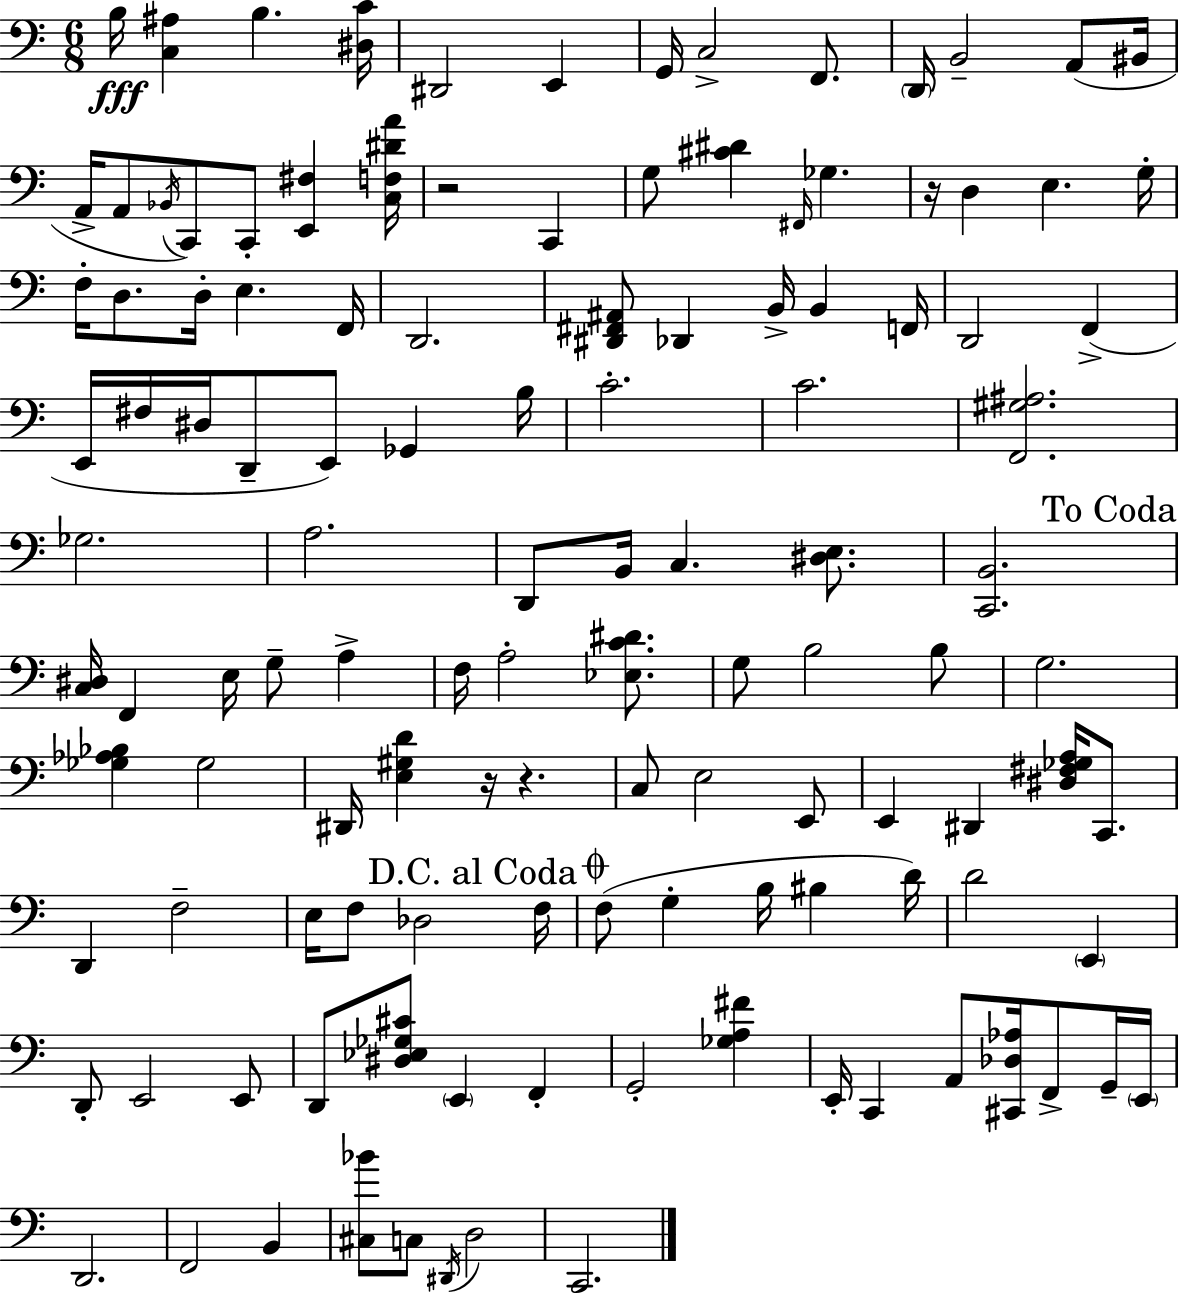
{
  \clef bass
  \numericTimeSignature
  \time 6/8
  \key c \major
  b16\fff <c ais>4 b4. <dis c'>16 | dis,2 e,4 | g,16 c2-> f,8. | \parenthesize d,16 b,2-- a,8( bis,16 | \break a,16-> a,8 \acciaccatura { bes,16 }) c,8 c,8-. <e, fis>4 <c f dis' a'>16 | r2 c,4 | g8 <cis' dis'>4 \grace { fis,16 } ges4. | r16 d4 e4. g16-. | \break f16-. d8. d16-. e4. f,16 | d,2. | <dis, fis, ais,>8 des,4 b,16-> b,4 f,16 | d,2 f,4->( | \break e,16 fis16 dis16 d,8-- e,8) ges,4 b16 | c'2.-. | c'2. | <f, gis ais>2. | \break ges2. | a2. | d,8 b,16 c4. <dis e>8. | <c, b,>2. | \break \once \override Score.RehearsalMark.break-visibility = #begin-of-line-invisible \once \override Score.RehearsalMark.self-alignment-X = #RIGHT \mark "To Coda" <c dis>16 f,4 e16 g8-- a4-> | f16 a2-. <ees c' dis'>8. | g8 b2 b8 | g2. | \break <ges aes bes>4 ges2 | dis,16 <e gis d'>4 r16 r4. | c8 e2 e,8 | e,4 dis,4 <dis fis ges a>16 c,8. | \break d,4 f2-- | e16 f8 des2 f16 | \once \override Score.RehearsalMark.break-visibility = #begin-of-line-invisible \once \override Score.RehearsalMark.self-alignment-X = #RIGHT \mark "D.C. al Coda" <>^\markup { \musicglyph "scripts.coda" } f8( g4-. b16 bis4 d'16) | d'2 \parenthesize e,4 | \break d,8-. e,2 e,8 | d,8 <dis ees ges cis'>8 \parenthesize e,4 f,4-. | g,2-. <ges a fis'>4 | e,16-. c,4 a,8 <cis, des aes>16 f,8-> g,16-- \parenthesize e,16 | \break d,2. | f,2 b,4 | <cis bes'>8 c8 \acciaccatura { dis,16 } d2 | c,2. | \break \bar "|."
}